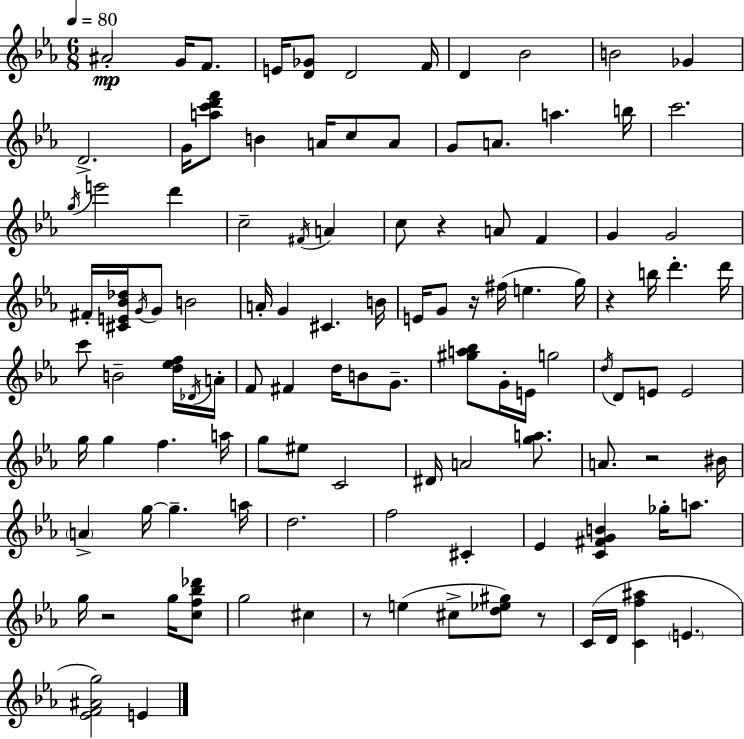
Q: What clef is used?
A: treble